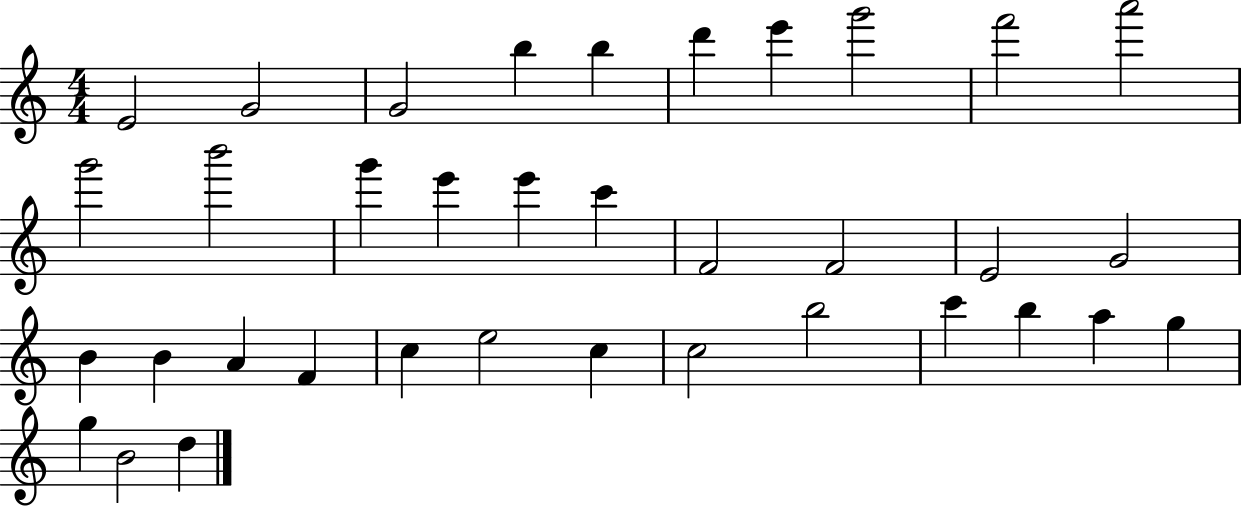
{
  \clef treble
  \numericTimeSignature
  \time 4/4
  \key c \major
  e'2 g'2 | g'2 b''4 b''4 | d'''4 e'''4 g'''2 | f'''2 a'''2 | \break g'''2 b'''2 | g'''4 e'''4 e'''4 c'''4 | f'2 f'2 | e'2 g'2 | \break b'4 b'4 a'4 f'4 | c''4 e''2 c''4 | c''2 b''2 | c'''4 b''4 a''4 g''4 | \break g''4 b'2 d''4 | \bar "|."
}